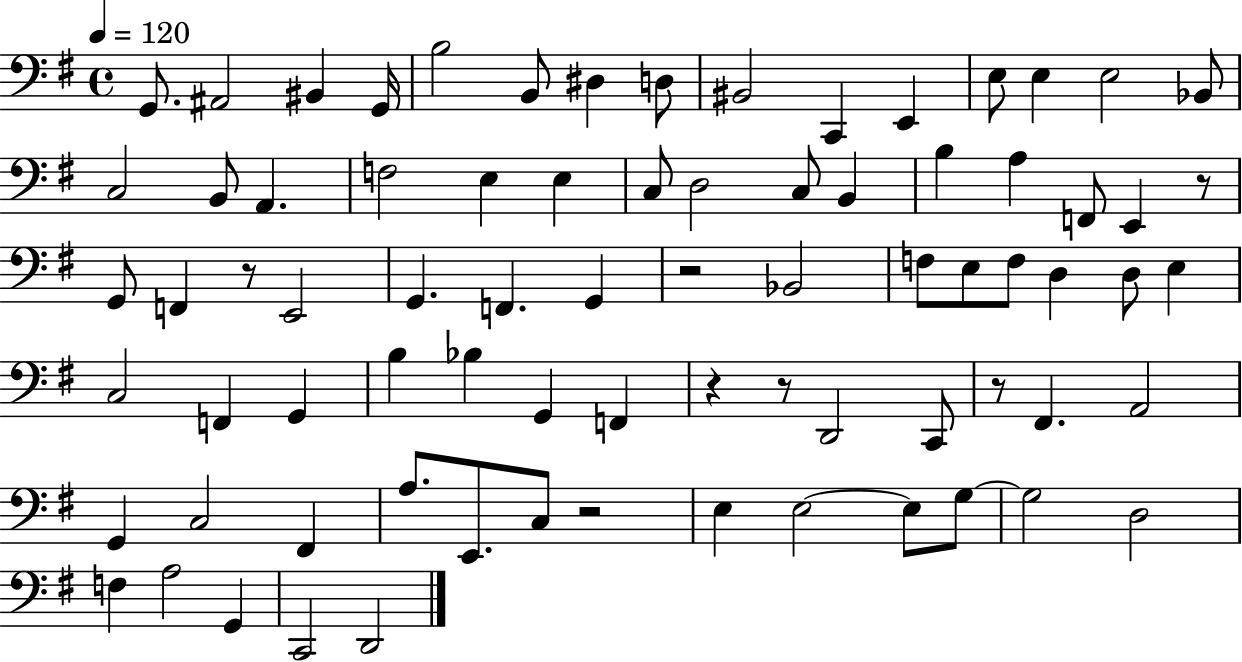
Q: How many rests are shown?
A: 7